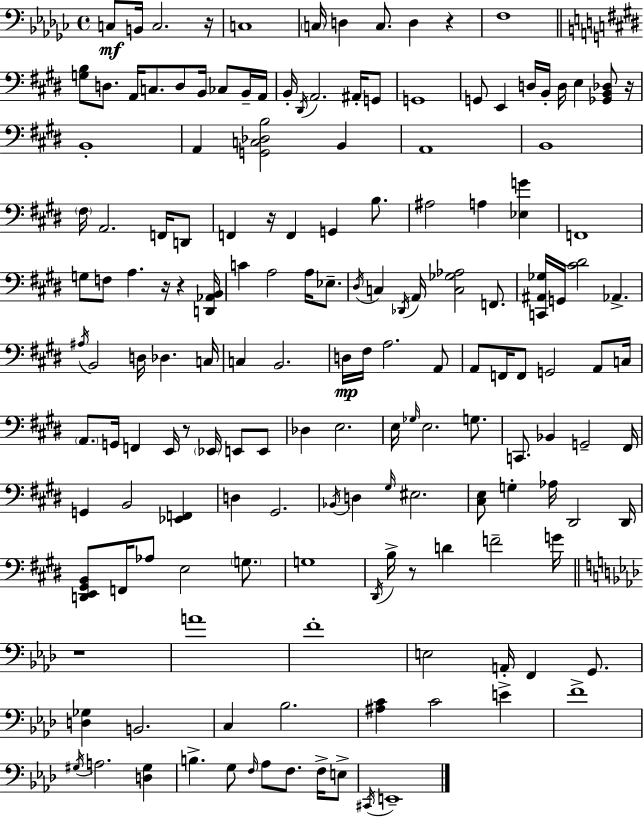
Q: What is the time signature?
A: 4/4